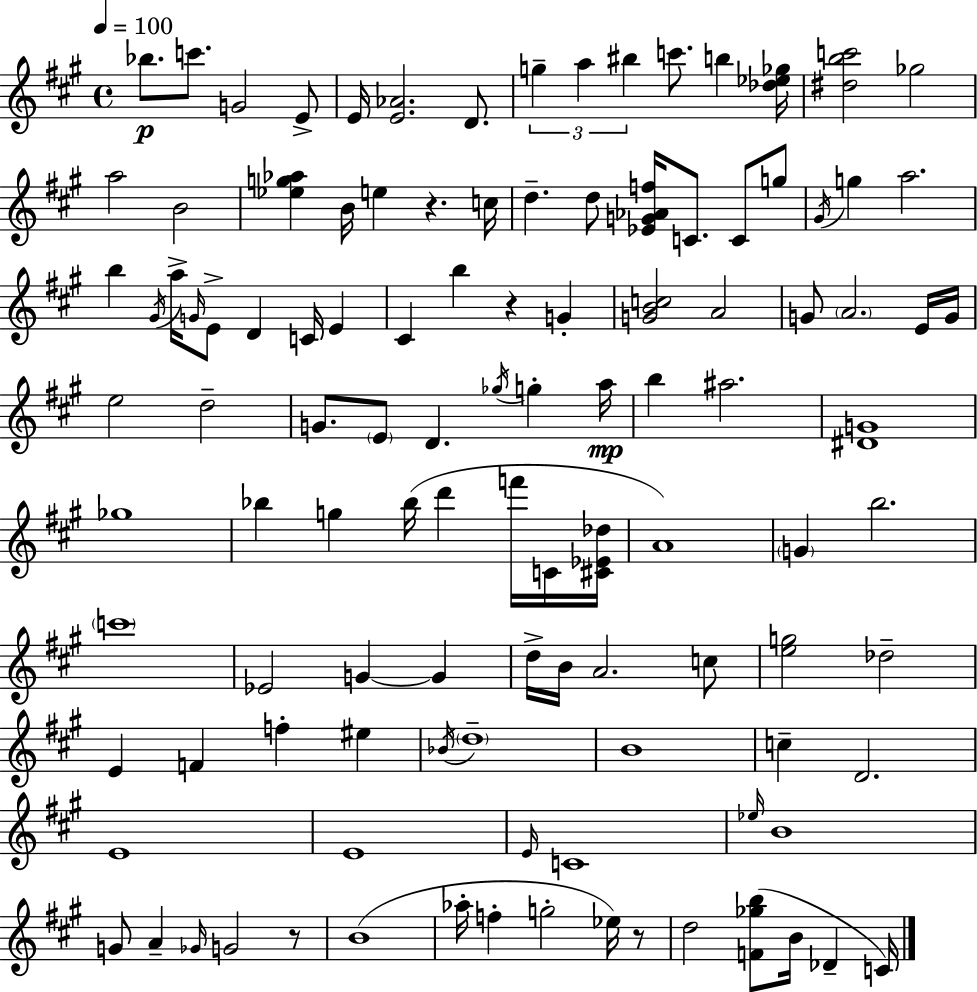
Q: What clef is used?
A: treble